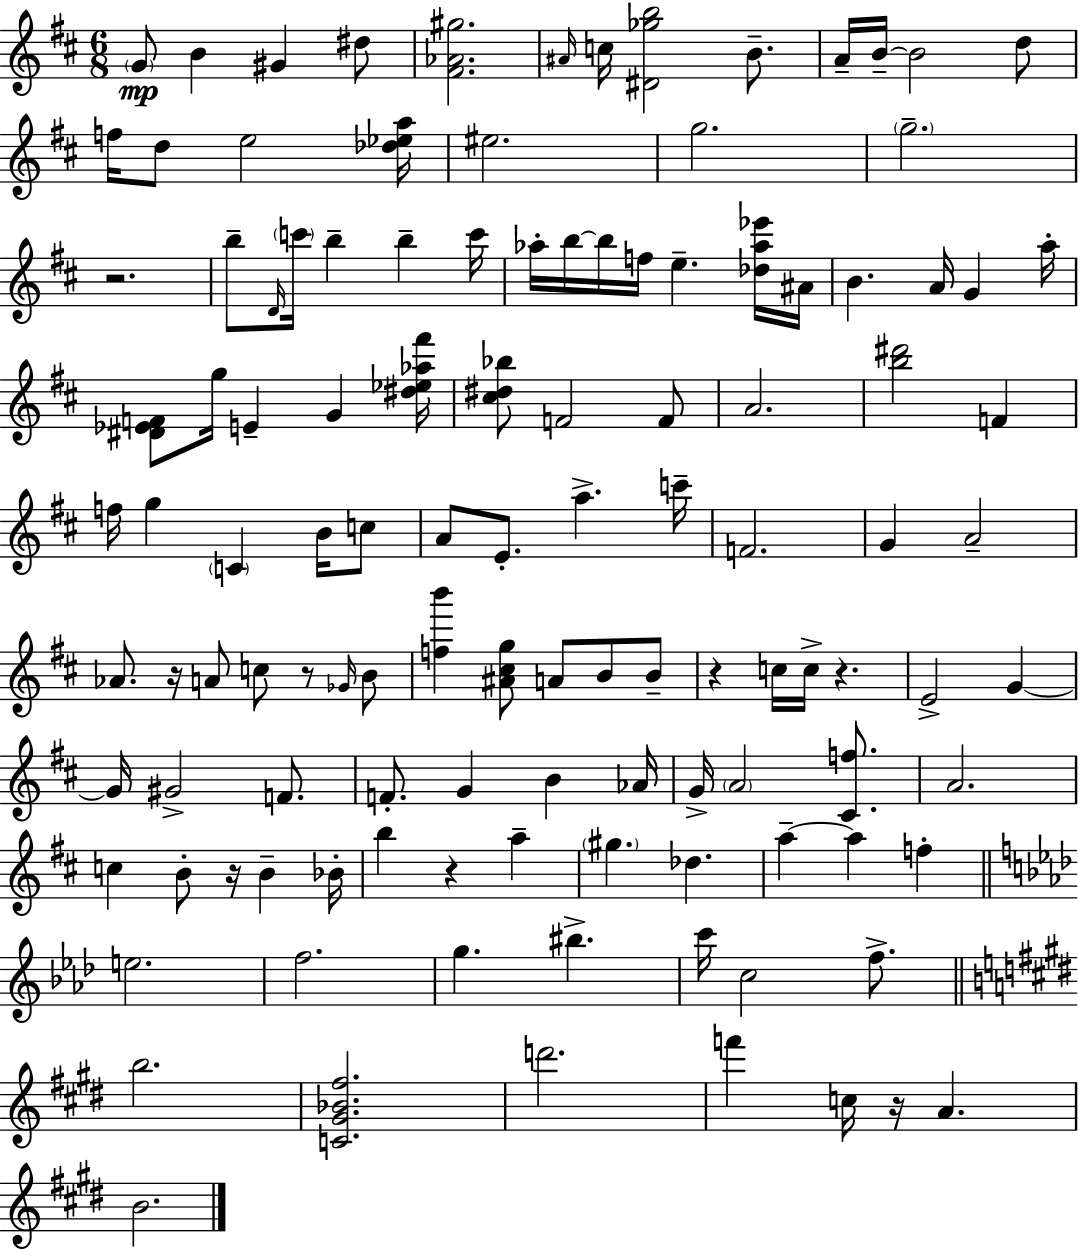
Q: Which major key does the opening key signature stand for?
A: D major